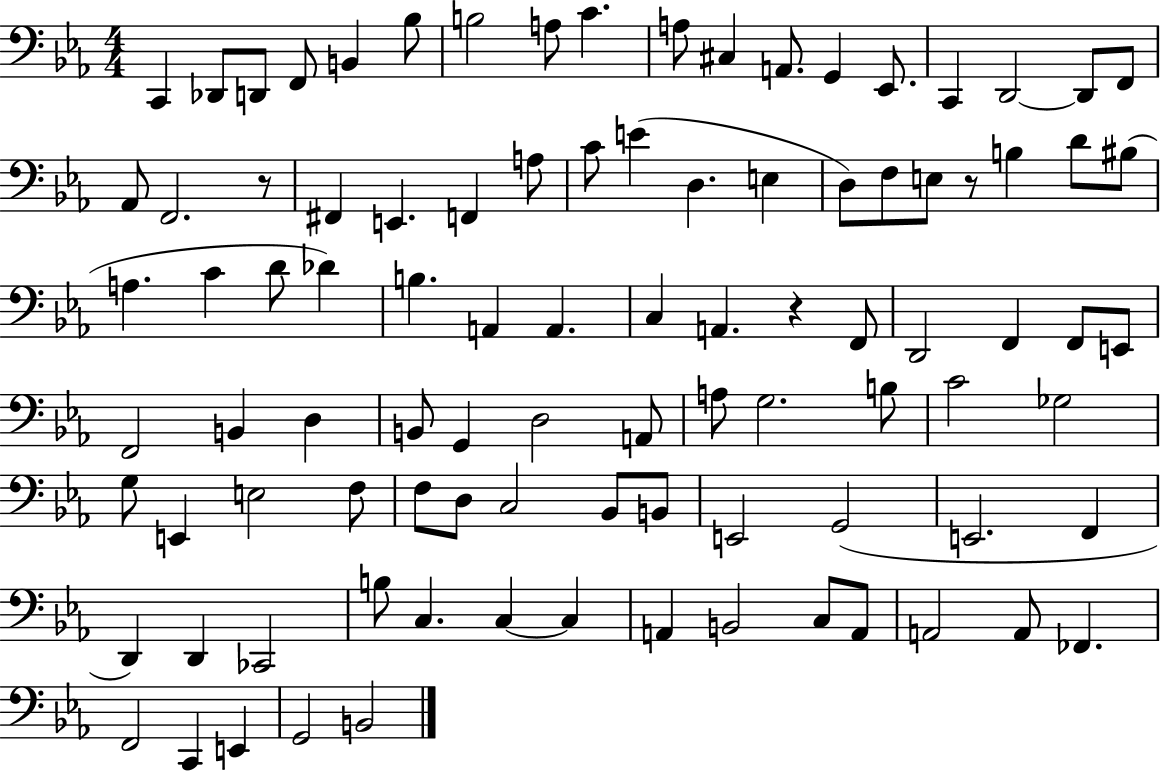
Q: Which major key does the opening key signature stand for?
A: Eb major